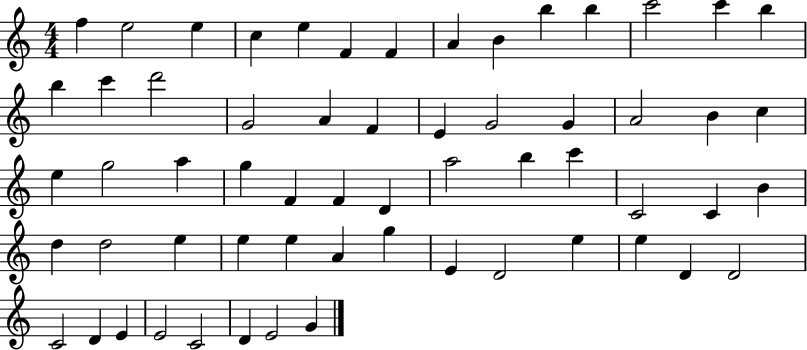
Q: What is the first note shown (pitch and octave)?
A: F5